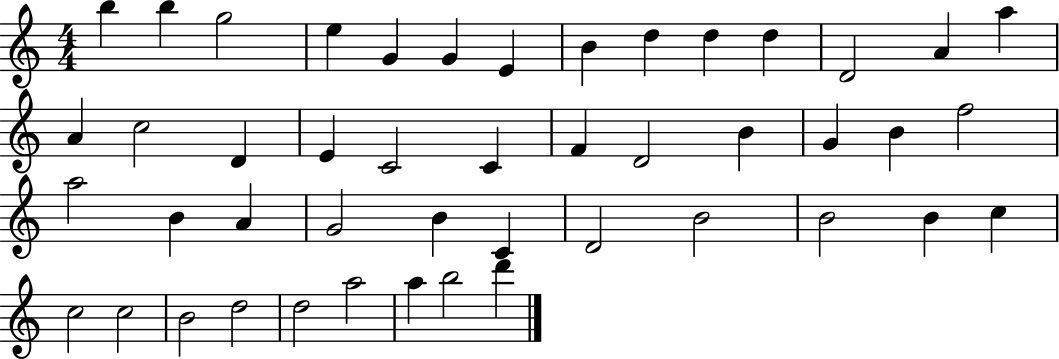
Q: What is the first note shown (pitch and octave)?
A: B5